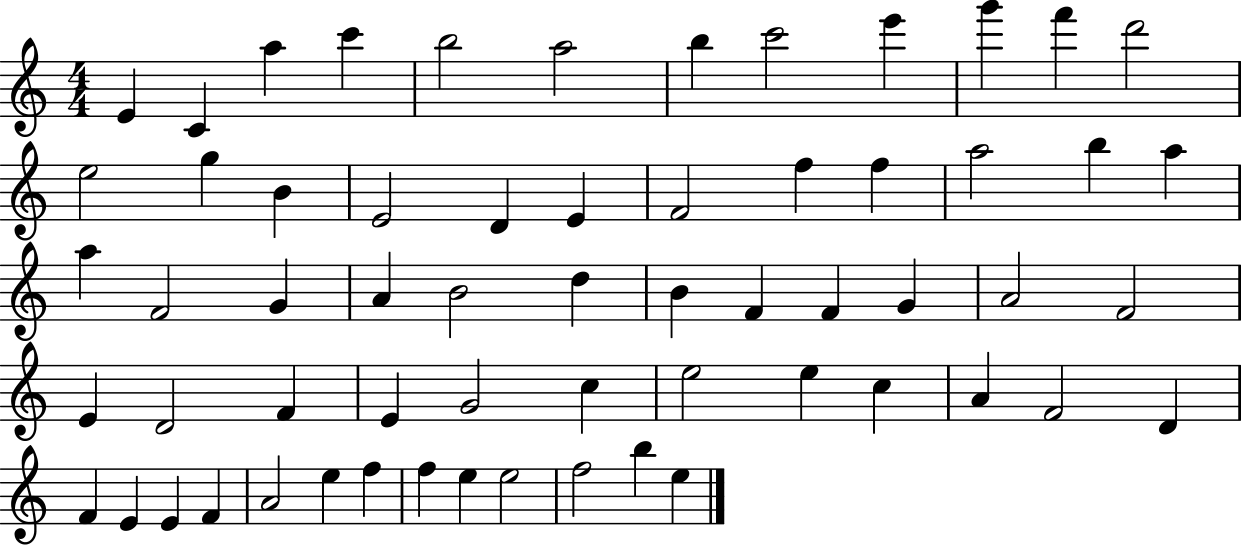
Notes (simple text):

E4/q C4/q A5/q C6/q B5/h A5/h B5/q C6/h E6/q G6/q F6/q D6/h E5/h G5/q B4/q E4/h D4/q E4/q F4/h F5/q F5/q A5/h B5/q A5/q A5/q F4/h G4/q A4/q B4/h D5/q B4/q F4/q F4/q G4/q A4/h F4/h E4/q D4/h F4/q E4/q G4/h C5/q E5/h E5/q C5/q A4/q F4/h D4/q F4/q E4/q E4/q F4/q A4/h E5/q F5/q F5/q E5/q E5/h F5/h B5/q E5/q